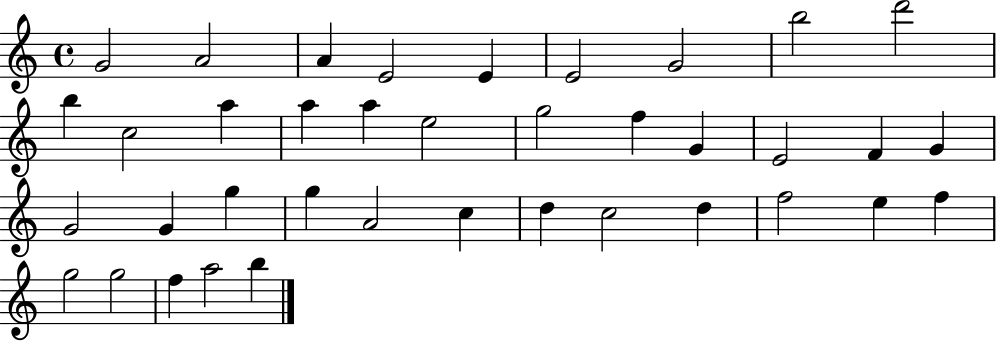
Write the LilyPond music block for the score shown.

{
  \clef treble
  \time 4/4
  \defaultTimeSignature
  \key c \major
  g'2 a'2 | a'4 e'2 e'4 | e'2 g'2 | b''2 d'''2 | \break b''4 c''2 a''4 | a''4 a''4 e''2 | g''2 f''4 g'4 | e'2 f'4 g'4 | \break g'2 g'4 g''4 | g''4 a'2 c''4 | d''4 c''2 d''4 | f''2 e''4 f''4 | \break g''2 g''2 | f''4 a''2 b''4 | \bar "|."
}